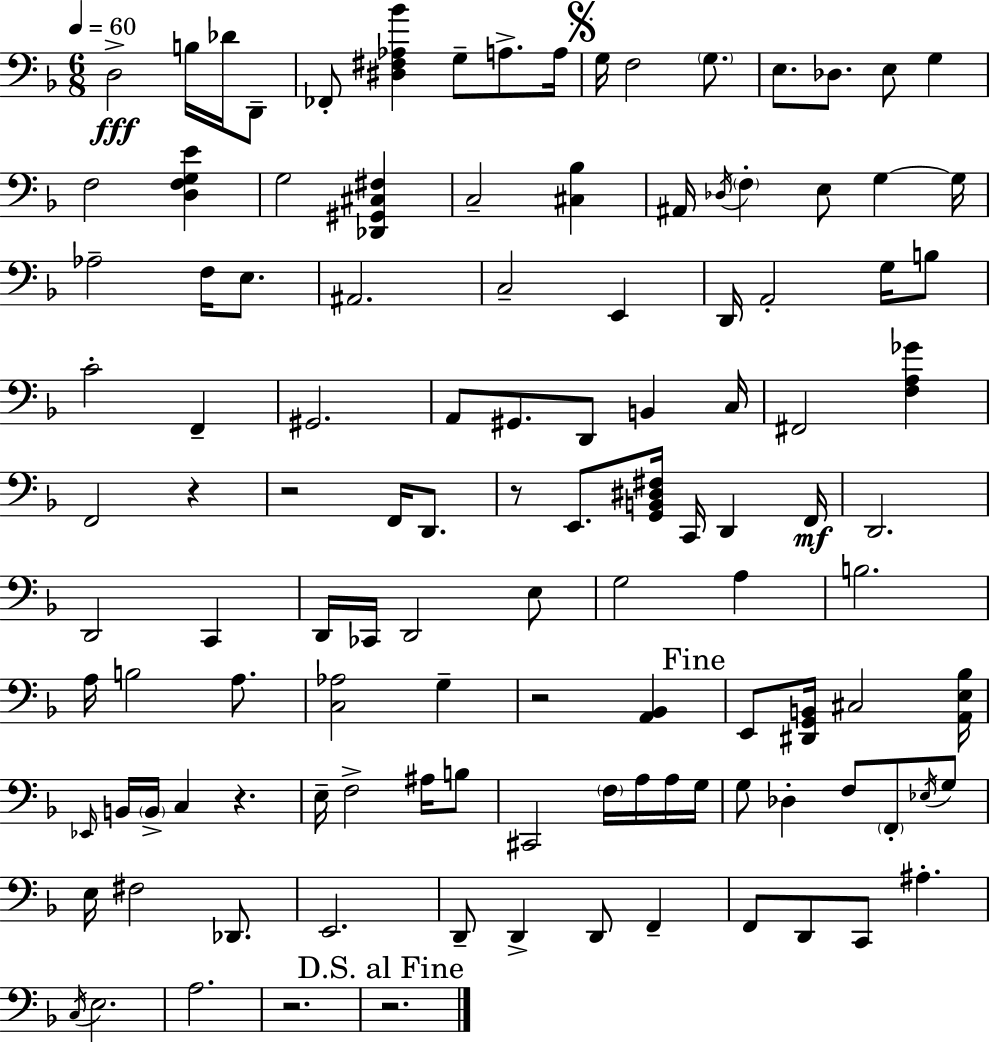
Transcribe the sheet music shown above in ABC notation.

X:1
T:
M:6/8
L:1/8
Q:1/4=60
K:Dm clef=bass
!fff!!accent!D,4 =B,/2 _D/2 !tenuto!=D,, | ._F,, [^D,^F,_A,B]2 !tenuto!G, !accent!=A,3/2 =A,/2 !segno!| G,/2 F,4 G,3/2 | E,3/2 _D,3/2 E, G,2 |
F,4 [D,F,G,E]2 | G,4 [_D,,^G,,^C,^F,]2 | !tenuto!C,4 [^C,B,]2 | ^A,,/2 {/_D,/2} .F,2 E, G,2- G,/2 |
!tenuto!_A,4 F,/2 E,3/2 | ^A,,6 | !tenuto!C,4 E,,2 | D,,/2 .A,,4 G,/2 =B, |
.C4 !tenuto!F,,2 | ^G,,6 | A,, ^G,,3/2 D,, =B,,2 C,/2 | ^F,,4 [=F,A,_G]2 |
F,,4 z2 | z4 F,,/2 D,,3/2 | z E,,3/2 [G,,=B,,^D,^F,]/2 C,,/2 =D,,2 !mf!=F,,/2 | D,,6 |
D,,4 C,,2 | D,,/2 _C,,/2 D,,4 E, | G,4 A,2 | =B,6 |
A,/2 =B,4 A,3/2 | [C,_A,]4 !tenuto!G,2 | z4 [A,,B,,]2 "^Fine"| E,, [^D,,G,,=B,,]/2 ^C,4 [A,,E,_B,]/2 |
{_E,,/2} =B,,/2 !accent!=B,,/2 C,2 z3 | !tenuto!E,/2 !accent!F,4 ^A,/2 =B, | ^C,,4 F,/2 A,/2 A,/2 G,/2 | G, ._D,2 F, .F,, {/_E,/2} G, |
E,/2 ^F,4 _D,,3/2 | E,,6 | !tenuto!D,, !accent!D,,2 D,, !tenuto!F,,2 | F,, D,, C,, .^A,3 |
{/C,/2} E,6 | A,6 | z6 | z6 "^D.S. al Fine"|]